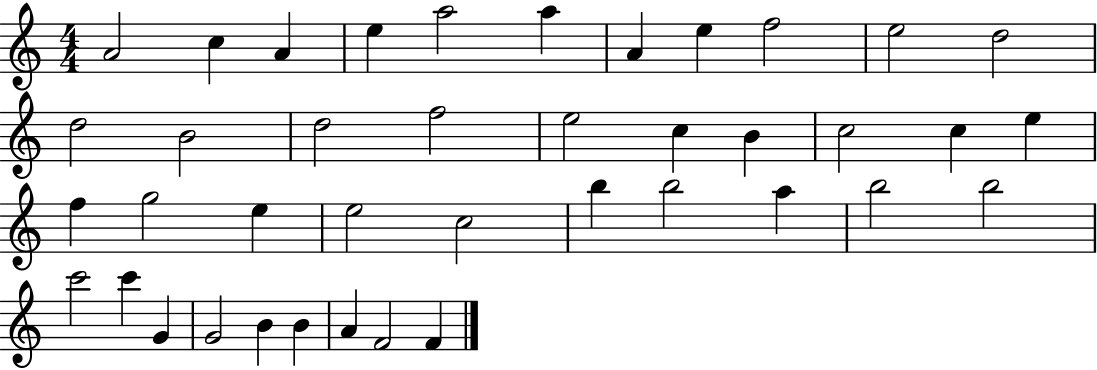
X:1
T:
M:4/4
L:1/8
K:C
A4 c2 A2 | e2 a4 a2 | A2 e2 f4 | e4 d4 |
d4 B4 | d4 f4 | e4 c2 B2 | c4 c2 e2 |
f2 g4 e2 | e4 c4 | b2 b4 a2 | b4 b4 |
c'4 c'2 G2 | G4 B2 B2 | A2 F4 F2 |]